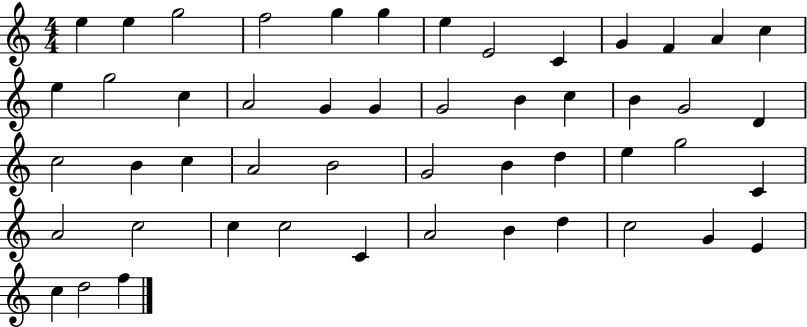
E5/q E5/q G5/h F5/h G5/q G5/q E5/q E4/h C4/q G4/q F4/q A4/q C5/q E5/q G5/h C5/q A4/h G4/q G4/q G4/h B4/q C5/q B4/q G4/h D4/q C5/h B4/q C5/q A4/h B4/h G4/h B4/q D5/q E5/q G5/h C4/q A4/h C5/h C5/q C5/h C4/q A4/h B4/q D5/q C5/h G4/q E4/q C5/q D5/h F5/q